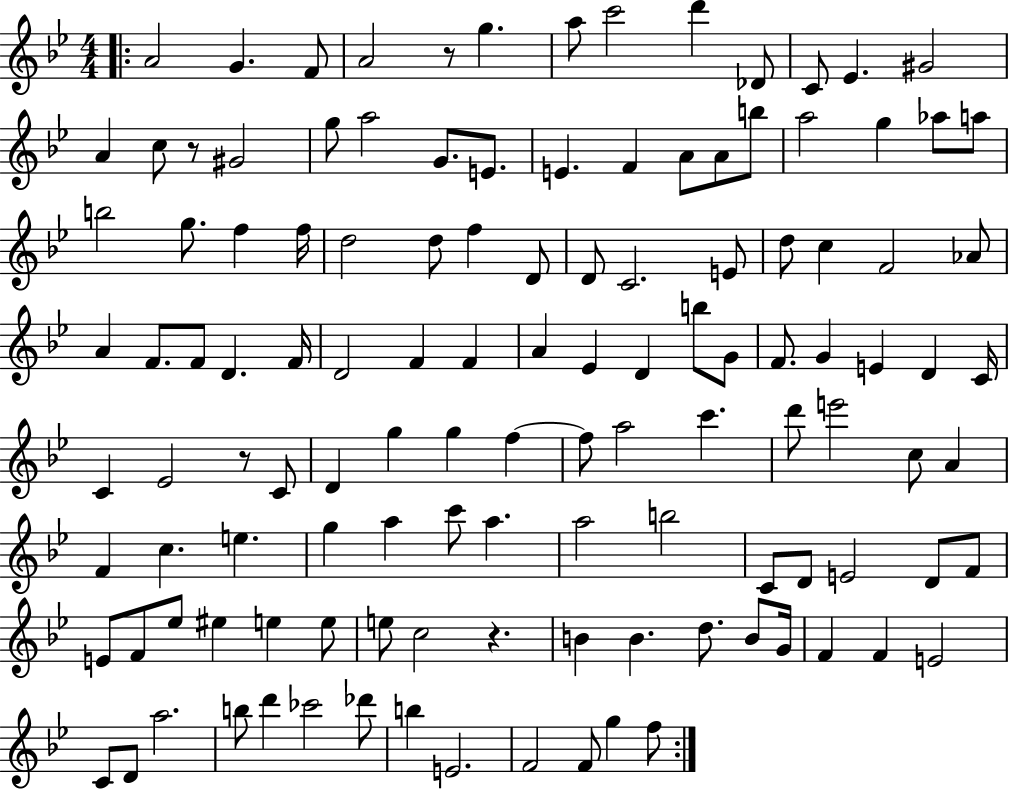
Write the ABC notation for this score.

X:1
T:
M:4/4
L:1/8
K:Bb
|: A4 G3 F | A4 z g3 | a c'4 d'2 _D | C E3 ^G4 |
A2 c z ^G4 | g a4 G3/2 =E3/2 | =E3 F2 A A =b | a4 g2 _a =a |
=b4 g3/2 f2 f/2 | d4 d f2 D | D C6 =E | d c2 F4 _A |
A2 F3/2 F D3 F/2 | D4 F2 F2 | A2 E2 D2 =b G | F3/2 G2 =E2 D2 C/2 |
C2 E4 z C | D2 g2 g2 f2- | f a4 c'3 | d' =e'4 c A2 |
F2 c3 =e3 | g2 a2 c' a3 | a4 =b4 | C D =E4 D F |
=E F _e ^e2 =e2 =e | =e c4 z3 | =B2 =B3 d3/2 =B G/2 | F2 F2 =E4 |
C D a6 | =b d'2 _c'4 _d' | =b2 =E6 | F4 F g2 f :|